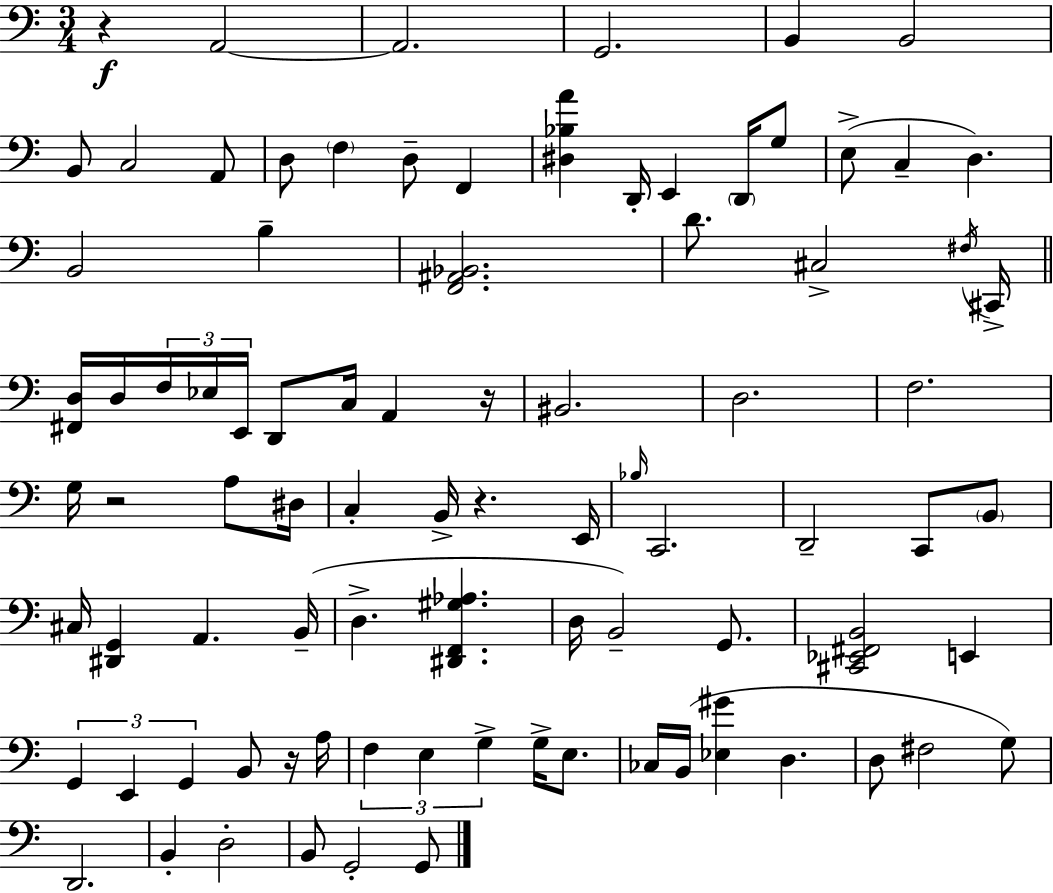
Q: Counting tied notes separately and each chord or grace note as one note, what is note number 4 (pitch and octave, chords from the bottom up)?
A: B2